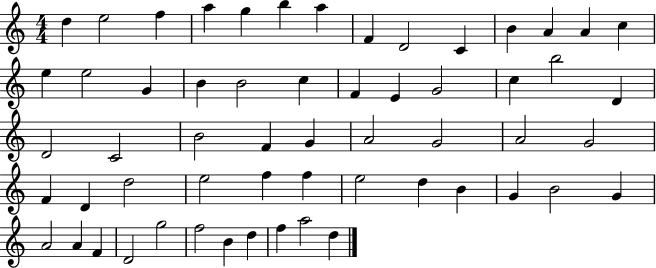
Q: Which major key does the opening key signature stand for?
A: C major